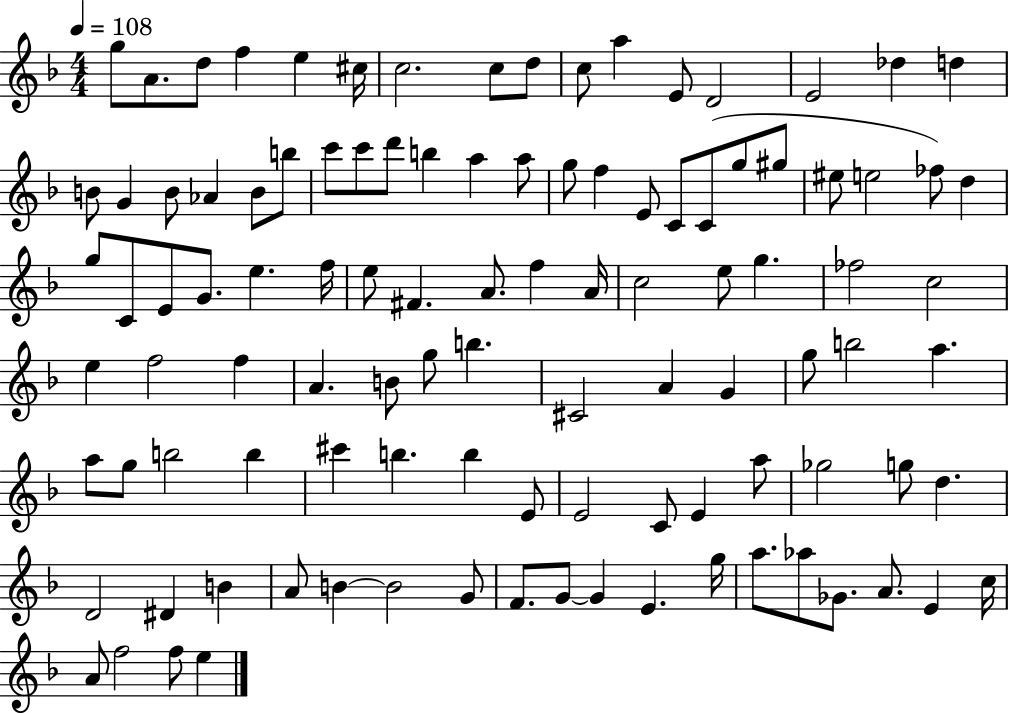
{
  \clef treble
  \numericTimeSignature
  \time 4/4
  \key f \major
  \tempo 4 = 108
  g''8 a'8. d''8 f''4 e''4 cis''16 | c''2. c''8 d''8 | c''8 a''4 e'8 d'2 | e'2 des''4 d''4 | \break b'8 g'4 b'8 aes'4 b'8 b''8 | c'''8 c'''8 d'''8 b''4 a''4 a''8 | g''8 f''4 e'8 c'8 c'8( g''8 gis''8 | eis''8 e''2 fes''8) d''4 | \break g''8 c'8 e'8 g'8. e''4. f''16 | e''8 fis'4. a'8. f''4 a'16 | c''2 e''8 g''4. | fes''2 c''2 | \break e''4 f''2 f''4 | a'4. b'8 g''8 b''4. | cis'2 a'4 g'4 | g''8 b''2 a''4. | \break a''8 g''8 b''2 b''4 | cis'''4 b''4. b''4 e'8 | e'2 c'8 e'4 a''8 | ges''2 g''8 d''4. | \break d'2 dis'4 b'4 | a'8 b'4~ b'2 g'8 | f'8. g'8~ g'4 e'4. g''16 | a''8. aes''8 ges'8. a'8. e'4 c''16 | \break a'8 f''2 f''8 e''4 | \bar "|."
}